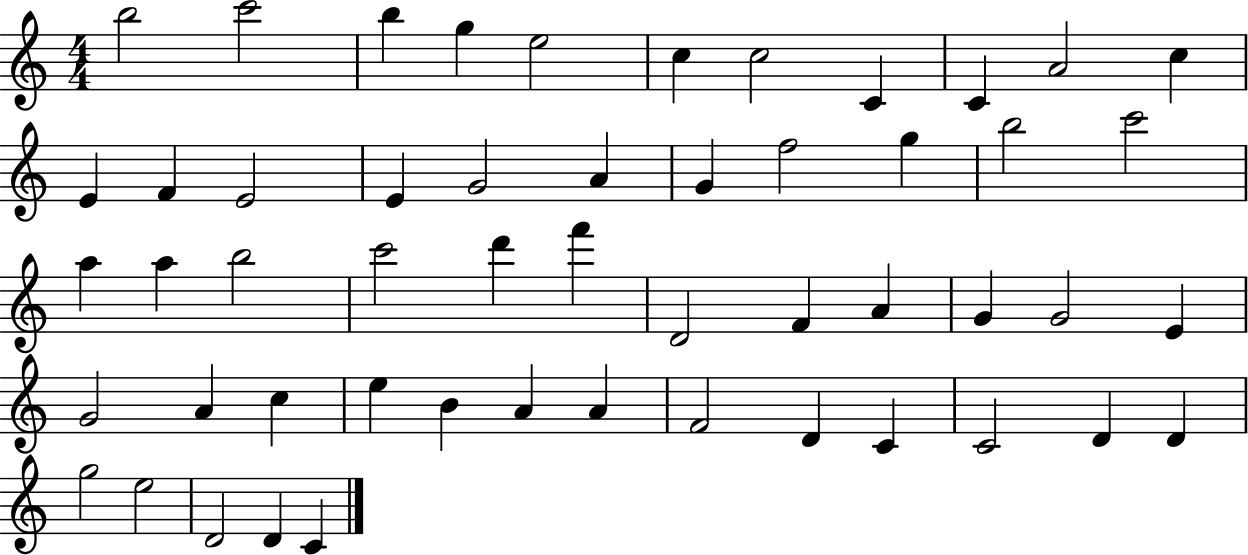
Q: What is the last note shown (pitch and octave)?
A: C4